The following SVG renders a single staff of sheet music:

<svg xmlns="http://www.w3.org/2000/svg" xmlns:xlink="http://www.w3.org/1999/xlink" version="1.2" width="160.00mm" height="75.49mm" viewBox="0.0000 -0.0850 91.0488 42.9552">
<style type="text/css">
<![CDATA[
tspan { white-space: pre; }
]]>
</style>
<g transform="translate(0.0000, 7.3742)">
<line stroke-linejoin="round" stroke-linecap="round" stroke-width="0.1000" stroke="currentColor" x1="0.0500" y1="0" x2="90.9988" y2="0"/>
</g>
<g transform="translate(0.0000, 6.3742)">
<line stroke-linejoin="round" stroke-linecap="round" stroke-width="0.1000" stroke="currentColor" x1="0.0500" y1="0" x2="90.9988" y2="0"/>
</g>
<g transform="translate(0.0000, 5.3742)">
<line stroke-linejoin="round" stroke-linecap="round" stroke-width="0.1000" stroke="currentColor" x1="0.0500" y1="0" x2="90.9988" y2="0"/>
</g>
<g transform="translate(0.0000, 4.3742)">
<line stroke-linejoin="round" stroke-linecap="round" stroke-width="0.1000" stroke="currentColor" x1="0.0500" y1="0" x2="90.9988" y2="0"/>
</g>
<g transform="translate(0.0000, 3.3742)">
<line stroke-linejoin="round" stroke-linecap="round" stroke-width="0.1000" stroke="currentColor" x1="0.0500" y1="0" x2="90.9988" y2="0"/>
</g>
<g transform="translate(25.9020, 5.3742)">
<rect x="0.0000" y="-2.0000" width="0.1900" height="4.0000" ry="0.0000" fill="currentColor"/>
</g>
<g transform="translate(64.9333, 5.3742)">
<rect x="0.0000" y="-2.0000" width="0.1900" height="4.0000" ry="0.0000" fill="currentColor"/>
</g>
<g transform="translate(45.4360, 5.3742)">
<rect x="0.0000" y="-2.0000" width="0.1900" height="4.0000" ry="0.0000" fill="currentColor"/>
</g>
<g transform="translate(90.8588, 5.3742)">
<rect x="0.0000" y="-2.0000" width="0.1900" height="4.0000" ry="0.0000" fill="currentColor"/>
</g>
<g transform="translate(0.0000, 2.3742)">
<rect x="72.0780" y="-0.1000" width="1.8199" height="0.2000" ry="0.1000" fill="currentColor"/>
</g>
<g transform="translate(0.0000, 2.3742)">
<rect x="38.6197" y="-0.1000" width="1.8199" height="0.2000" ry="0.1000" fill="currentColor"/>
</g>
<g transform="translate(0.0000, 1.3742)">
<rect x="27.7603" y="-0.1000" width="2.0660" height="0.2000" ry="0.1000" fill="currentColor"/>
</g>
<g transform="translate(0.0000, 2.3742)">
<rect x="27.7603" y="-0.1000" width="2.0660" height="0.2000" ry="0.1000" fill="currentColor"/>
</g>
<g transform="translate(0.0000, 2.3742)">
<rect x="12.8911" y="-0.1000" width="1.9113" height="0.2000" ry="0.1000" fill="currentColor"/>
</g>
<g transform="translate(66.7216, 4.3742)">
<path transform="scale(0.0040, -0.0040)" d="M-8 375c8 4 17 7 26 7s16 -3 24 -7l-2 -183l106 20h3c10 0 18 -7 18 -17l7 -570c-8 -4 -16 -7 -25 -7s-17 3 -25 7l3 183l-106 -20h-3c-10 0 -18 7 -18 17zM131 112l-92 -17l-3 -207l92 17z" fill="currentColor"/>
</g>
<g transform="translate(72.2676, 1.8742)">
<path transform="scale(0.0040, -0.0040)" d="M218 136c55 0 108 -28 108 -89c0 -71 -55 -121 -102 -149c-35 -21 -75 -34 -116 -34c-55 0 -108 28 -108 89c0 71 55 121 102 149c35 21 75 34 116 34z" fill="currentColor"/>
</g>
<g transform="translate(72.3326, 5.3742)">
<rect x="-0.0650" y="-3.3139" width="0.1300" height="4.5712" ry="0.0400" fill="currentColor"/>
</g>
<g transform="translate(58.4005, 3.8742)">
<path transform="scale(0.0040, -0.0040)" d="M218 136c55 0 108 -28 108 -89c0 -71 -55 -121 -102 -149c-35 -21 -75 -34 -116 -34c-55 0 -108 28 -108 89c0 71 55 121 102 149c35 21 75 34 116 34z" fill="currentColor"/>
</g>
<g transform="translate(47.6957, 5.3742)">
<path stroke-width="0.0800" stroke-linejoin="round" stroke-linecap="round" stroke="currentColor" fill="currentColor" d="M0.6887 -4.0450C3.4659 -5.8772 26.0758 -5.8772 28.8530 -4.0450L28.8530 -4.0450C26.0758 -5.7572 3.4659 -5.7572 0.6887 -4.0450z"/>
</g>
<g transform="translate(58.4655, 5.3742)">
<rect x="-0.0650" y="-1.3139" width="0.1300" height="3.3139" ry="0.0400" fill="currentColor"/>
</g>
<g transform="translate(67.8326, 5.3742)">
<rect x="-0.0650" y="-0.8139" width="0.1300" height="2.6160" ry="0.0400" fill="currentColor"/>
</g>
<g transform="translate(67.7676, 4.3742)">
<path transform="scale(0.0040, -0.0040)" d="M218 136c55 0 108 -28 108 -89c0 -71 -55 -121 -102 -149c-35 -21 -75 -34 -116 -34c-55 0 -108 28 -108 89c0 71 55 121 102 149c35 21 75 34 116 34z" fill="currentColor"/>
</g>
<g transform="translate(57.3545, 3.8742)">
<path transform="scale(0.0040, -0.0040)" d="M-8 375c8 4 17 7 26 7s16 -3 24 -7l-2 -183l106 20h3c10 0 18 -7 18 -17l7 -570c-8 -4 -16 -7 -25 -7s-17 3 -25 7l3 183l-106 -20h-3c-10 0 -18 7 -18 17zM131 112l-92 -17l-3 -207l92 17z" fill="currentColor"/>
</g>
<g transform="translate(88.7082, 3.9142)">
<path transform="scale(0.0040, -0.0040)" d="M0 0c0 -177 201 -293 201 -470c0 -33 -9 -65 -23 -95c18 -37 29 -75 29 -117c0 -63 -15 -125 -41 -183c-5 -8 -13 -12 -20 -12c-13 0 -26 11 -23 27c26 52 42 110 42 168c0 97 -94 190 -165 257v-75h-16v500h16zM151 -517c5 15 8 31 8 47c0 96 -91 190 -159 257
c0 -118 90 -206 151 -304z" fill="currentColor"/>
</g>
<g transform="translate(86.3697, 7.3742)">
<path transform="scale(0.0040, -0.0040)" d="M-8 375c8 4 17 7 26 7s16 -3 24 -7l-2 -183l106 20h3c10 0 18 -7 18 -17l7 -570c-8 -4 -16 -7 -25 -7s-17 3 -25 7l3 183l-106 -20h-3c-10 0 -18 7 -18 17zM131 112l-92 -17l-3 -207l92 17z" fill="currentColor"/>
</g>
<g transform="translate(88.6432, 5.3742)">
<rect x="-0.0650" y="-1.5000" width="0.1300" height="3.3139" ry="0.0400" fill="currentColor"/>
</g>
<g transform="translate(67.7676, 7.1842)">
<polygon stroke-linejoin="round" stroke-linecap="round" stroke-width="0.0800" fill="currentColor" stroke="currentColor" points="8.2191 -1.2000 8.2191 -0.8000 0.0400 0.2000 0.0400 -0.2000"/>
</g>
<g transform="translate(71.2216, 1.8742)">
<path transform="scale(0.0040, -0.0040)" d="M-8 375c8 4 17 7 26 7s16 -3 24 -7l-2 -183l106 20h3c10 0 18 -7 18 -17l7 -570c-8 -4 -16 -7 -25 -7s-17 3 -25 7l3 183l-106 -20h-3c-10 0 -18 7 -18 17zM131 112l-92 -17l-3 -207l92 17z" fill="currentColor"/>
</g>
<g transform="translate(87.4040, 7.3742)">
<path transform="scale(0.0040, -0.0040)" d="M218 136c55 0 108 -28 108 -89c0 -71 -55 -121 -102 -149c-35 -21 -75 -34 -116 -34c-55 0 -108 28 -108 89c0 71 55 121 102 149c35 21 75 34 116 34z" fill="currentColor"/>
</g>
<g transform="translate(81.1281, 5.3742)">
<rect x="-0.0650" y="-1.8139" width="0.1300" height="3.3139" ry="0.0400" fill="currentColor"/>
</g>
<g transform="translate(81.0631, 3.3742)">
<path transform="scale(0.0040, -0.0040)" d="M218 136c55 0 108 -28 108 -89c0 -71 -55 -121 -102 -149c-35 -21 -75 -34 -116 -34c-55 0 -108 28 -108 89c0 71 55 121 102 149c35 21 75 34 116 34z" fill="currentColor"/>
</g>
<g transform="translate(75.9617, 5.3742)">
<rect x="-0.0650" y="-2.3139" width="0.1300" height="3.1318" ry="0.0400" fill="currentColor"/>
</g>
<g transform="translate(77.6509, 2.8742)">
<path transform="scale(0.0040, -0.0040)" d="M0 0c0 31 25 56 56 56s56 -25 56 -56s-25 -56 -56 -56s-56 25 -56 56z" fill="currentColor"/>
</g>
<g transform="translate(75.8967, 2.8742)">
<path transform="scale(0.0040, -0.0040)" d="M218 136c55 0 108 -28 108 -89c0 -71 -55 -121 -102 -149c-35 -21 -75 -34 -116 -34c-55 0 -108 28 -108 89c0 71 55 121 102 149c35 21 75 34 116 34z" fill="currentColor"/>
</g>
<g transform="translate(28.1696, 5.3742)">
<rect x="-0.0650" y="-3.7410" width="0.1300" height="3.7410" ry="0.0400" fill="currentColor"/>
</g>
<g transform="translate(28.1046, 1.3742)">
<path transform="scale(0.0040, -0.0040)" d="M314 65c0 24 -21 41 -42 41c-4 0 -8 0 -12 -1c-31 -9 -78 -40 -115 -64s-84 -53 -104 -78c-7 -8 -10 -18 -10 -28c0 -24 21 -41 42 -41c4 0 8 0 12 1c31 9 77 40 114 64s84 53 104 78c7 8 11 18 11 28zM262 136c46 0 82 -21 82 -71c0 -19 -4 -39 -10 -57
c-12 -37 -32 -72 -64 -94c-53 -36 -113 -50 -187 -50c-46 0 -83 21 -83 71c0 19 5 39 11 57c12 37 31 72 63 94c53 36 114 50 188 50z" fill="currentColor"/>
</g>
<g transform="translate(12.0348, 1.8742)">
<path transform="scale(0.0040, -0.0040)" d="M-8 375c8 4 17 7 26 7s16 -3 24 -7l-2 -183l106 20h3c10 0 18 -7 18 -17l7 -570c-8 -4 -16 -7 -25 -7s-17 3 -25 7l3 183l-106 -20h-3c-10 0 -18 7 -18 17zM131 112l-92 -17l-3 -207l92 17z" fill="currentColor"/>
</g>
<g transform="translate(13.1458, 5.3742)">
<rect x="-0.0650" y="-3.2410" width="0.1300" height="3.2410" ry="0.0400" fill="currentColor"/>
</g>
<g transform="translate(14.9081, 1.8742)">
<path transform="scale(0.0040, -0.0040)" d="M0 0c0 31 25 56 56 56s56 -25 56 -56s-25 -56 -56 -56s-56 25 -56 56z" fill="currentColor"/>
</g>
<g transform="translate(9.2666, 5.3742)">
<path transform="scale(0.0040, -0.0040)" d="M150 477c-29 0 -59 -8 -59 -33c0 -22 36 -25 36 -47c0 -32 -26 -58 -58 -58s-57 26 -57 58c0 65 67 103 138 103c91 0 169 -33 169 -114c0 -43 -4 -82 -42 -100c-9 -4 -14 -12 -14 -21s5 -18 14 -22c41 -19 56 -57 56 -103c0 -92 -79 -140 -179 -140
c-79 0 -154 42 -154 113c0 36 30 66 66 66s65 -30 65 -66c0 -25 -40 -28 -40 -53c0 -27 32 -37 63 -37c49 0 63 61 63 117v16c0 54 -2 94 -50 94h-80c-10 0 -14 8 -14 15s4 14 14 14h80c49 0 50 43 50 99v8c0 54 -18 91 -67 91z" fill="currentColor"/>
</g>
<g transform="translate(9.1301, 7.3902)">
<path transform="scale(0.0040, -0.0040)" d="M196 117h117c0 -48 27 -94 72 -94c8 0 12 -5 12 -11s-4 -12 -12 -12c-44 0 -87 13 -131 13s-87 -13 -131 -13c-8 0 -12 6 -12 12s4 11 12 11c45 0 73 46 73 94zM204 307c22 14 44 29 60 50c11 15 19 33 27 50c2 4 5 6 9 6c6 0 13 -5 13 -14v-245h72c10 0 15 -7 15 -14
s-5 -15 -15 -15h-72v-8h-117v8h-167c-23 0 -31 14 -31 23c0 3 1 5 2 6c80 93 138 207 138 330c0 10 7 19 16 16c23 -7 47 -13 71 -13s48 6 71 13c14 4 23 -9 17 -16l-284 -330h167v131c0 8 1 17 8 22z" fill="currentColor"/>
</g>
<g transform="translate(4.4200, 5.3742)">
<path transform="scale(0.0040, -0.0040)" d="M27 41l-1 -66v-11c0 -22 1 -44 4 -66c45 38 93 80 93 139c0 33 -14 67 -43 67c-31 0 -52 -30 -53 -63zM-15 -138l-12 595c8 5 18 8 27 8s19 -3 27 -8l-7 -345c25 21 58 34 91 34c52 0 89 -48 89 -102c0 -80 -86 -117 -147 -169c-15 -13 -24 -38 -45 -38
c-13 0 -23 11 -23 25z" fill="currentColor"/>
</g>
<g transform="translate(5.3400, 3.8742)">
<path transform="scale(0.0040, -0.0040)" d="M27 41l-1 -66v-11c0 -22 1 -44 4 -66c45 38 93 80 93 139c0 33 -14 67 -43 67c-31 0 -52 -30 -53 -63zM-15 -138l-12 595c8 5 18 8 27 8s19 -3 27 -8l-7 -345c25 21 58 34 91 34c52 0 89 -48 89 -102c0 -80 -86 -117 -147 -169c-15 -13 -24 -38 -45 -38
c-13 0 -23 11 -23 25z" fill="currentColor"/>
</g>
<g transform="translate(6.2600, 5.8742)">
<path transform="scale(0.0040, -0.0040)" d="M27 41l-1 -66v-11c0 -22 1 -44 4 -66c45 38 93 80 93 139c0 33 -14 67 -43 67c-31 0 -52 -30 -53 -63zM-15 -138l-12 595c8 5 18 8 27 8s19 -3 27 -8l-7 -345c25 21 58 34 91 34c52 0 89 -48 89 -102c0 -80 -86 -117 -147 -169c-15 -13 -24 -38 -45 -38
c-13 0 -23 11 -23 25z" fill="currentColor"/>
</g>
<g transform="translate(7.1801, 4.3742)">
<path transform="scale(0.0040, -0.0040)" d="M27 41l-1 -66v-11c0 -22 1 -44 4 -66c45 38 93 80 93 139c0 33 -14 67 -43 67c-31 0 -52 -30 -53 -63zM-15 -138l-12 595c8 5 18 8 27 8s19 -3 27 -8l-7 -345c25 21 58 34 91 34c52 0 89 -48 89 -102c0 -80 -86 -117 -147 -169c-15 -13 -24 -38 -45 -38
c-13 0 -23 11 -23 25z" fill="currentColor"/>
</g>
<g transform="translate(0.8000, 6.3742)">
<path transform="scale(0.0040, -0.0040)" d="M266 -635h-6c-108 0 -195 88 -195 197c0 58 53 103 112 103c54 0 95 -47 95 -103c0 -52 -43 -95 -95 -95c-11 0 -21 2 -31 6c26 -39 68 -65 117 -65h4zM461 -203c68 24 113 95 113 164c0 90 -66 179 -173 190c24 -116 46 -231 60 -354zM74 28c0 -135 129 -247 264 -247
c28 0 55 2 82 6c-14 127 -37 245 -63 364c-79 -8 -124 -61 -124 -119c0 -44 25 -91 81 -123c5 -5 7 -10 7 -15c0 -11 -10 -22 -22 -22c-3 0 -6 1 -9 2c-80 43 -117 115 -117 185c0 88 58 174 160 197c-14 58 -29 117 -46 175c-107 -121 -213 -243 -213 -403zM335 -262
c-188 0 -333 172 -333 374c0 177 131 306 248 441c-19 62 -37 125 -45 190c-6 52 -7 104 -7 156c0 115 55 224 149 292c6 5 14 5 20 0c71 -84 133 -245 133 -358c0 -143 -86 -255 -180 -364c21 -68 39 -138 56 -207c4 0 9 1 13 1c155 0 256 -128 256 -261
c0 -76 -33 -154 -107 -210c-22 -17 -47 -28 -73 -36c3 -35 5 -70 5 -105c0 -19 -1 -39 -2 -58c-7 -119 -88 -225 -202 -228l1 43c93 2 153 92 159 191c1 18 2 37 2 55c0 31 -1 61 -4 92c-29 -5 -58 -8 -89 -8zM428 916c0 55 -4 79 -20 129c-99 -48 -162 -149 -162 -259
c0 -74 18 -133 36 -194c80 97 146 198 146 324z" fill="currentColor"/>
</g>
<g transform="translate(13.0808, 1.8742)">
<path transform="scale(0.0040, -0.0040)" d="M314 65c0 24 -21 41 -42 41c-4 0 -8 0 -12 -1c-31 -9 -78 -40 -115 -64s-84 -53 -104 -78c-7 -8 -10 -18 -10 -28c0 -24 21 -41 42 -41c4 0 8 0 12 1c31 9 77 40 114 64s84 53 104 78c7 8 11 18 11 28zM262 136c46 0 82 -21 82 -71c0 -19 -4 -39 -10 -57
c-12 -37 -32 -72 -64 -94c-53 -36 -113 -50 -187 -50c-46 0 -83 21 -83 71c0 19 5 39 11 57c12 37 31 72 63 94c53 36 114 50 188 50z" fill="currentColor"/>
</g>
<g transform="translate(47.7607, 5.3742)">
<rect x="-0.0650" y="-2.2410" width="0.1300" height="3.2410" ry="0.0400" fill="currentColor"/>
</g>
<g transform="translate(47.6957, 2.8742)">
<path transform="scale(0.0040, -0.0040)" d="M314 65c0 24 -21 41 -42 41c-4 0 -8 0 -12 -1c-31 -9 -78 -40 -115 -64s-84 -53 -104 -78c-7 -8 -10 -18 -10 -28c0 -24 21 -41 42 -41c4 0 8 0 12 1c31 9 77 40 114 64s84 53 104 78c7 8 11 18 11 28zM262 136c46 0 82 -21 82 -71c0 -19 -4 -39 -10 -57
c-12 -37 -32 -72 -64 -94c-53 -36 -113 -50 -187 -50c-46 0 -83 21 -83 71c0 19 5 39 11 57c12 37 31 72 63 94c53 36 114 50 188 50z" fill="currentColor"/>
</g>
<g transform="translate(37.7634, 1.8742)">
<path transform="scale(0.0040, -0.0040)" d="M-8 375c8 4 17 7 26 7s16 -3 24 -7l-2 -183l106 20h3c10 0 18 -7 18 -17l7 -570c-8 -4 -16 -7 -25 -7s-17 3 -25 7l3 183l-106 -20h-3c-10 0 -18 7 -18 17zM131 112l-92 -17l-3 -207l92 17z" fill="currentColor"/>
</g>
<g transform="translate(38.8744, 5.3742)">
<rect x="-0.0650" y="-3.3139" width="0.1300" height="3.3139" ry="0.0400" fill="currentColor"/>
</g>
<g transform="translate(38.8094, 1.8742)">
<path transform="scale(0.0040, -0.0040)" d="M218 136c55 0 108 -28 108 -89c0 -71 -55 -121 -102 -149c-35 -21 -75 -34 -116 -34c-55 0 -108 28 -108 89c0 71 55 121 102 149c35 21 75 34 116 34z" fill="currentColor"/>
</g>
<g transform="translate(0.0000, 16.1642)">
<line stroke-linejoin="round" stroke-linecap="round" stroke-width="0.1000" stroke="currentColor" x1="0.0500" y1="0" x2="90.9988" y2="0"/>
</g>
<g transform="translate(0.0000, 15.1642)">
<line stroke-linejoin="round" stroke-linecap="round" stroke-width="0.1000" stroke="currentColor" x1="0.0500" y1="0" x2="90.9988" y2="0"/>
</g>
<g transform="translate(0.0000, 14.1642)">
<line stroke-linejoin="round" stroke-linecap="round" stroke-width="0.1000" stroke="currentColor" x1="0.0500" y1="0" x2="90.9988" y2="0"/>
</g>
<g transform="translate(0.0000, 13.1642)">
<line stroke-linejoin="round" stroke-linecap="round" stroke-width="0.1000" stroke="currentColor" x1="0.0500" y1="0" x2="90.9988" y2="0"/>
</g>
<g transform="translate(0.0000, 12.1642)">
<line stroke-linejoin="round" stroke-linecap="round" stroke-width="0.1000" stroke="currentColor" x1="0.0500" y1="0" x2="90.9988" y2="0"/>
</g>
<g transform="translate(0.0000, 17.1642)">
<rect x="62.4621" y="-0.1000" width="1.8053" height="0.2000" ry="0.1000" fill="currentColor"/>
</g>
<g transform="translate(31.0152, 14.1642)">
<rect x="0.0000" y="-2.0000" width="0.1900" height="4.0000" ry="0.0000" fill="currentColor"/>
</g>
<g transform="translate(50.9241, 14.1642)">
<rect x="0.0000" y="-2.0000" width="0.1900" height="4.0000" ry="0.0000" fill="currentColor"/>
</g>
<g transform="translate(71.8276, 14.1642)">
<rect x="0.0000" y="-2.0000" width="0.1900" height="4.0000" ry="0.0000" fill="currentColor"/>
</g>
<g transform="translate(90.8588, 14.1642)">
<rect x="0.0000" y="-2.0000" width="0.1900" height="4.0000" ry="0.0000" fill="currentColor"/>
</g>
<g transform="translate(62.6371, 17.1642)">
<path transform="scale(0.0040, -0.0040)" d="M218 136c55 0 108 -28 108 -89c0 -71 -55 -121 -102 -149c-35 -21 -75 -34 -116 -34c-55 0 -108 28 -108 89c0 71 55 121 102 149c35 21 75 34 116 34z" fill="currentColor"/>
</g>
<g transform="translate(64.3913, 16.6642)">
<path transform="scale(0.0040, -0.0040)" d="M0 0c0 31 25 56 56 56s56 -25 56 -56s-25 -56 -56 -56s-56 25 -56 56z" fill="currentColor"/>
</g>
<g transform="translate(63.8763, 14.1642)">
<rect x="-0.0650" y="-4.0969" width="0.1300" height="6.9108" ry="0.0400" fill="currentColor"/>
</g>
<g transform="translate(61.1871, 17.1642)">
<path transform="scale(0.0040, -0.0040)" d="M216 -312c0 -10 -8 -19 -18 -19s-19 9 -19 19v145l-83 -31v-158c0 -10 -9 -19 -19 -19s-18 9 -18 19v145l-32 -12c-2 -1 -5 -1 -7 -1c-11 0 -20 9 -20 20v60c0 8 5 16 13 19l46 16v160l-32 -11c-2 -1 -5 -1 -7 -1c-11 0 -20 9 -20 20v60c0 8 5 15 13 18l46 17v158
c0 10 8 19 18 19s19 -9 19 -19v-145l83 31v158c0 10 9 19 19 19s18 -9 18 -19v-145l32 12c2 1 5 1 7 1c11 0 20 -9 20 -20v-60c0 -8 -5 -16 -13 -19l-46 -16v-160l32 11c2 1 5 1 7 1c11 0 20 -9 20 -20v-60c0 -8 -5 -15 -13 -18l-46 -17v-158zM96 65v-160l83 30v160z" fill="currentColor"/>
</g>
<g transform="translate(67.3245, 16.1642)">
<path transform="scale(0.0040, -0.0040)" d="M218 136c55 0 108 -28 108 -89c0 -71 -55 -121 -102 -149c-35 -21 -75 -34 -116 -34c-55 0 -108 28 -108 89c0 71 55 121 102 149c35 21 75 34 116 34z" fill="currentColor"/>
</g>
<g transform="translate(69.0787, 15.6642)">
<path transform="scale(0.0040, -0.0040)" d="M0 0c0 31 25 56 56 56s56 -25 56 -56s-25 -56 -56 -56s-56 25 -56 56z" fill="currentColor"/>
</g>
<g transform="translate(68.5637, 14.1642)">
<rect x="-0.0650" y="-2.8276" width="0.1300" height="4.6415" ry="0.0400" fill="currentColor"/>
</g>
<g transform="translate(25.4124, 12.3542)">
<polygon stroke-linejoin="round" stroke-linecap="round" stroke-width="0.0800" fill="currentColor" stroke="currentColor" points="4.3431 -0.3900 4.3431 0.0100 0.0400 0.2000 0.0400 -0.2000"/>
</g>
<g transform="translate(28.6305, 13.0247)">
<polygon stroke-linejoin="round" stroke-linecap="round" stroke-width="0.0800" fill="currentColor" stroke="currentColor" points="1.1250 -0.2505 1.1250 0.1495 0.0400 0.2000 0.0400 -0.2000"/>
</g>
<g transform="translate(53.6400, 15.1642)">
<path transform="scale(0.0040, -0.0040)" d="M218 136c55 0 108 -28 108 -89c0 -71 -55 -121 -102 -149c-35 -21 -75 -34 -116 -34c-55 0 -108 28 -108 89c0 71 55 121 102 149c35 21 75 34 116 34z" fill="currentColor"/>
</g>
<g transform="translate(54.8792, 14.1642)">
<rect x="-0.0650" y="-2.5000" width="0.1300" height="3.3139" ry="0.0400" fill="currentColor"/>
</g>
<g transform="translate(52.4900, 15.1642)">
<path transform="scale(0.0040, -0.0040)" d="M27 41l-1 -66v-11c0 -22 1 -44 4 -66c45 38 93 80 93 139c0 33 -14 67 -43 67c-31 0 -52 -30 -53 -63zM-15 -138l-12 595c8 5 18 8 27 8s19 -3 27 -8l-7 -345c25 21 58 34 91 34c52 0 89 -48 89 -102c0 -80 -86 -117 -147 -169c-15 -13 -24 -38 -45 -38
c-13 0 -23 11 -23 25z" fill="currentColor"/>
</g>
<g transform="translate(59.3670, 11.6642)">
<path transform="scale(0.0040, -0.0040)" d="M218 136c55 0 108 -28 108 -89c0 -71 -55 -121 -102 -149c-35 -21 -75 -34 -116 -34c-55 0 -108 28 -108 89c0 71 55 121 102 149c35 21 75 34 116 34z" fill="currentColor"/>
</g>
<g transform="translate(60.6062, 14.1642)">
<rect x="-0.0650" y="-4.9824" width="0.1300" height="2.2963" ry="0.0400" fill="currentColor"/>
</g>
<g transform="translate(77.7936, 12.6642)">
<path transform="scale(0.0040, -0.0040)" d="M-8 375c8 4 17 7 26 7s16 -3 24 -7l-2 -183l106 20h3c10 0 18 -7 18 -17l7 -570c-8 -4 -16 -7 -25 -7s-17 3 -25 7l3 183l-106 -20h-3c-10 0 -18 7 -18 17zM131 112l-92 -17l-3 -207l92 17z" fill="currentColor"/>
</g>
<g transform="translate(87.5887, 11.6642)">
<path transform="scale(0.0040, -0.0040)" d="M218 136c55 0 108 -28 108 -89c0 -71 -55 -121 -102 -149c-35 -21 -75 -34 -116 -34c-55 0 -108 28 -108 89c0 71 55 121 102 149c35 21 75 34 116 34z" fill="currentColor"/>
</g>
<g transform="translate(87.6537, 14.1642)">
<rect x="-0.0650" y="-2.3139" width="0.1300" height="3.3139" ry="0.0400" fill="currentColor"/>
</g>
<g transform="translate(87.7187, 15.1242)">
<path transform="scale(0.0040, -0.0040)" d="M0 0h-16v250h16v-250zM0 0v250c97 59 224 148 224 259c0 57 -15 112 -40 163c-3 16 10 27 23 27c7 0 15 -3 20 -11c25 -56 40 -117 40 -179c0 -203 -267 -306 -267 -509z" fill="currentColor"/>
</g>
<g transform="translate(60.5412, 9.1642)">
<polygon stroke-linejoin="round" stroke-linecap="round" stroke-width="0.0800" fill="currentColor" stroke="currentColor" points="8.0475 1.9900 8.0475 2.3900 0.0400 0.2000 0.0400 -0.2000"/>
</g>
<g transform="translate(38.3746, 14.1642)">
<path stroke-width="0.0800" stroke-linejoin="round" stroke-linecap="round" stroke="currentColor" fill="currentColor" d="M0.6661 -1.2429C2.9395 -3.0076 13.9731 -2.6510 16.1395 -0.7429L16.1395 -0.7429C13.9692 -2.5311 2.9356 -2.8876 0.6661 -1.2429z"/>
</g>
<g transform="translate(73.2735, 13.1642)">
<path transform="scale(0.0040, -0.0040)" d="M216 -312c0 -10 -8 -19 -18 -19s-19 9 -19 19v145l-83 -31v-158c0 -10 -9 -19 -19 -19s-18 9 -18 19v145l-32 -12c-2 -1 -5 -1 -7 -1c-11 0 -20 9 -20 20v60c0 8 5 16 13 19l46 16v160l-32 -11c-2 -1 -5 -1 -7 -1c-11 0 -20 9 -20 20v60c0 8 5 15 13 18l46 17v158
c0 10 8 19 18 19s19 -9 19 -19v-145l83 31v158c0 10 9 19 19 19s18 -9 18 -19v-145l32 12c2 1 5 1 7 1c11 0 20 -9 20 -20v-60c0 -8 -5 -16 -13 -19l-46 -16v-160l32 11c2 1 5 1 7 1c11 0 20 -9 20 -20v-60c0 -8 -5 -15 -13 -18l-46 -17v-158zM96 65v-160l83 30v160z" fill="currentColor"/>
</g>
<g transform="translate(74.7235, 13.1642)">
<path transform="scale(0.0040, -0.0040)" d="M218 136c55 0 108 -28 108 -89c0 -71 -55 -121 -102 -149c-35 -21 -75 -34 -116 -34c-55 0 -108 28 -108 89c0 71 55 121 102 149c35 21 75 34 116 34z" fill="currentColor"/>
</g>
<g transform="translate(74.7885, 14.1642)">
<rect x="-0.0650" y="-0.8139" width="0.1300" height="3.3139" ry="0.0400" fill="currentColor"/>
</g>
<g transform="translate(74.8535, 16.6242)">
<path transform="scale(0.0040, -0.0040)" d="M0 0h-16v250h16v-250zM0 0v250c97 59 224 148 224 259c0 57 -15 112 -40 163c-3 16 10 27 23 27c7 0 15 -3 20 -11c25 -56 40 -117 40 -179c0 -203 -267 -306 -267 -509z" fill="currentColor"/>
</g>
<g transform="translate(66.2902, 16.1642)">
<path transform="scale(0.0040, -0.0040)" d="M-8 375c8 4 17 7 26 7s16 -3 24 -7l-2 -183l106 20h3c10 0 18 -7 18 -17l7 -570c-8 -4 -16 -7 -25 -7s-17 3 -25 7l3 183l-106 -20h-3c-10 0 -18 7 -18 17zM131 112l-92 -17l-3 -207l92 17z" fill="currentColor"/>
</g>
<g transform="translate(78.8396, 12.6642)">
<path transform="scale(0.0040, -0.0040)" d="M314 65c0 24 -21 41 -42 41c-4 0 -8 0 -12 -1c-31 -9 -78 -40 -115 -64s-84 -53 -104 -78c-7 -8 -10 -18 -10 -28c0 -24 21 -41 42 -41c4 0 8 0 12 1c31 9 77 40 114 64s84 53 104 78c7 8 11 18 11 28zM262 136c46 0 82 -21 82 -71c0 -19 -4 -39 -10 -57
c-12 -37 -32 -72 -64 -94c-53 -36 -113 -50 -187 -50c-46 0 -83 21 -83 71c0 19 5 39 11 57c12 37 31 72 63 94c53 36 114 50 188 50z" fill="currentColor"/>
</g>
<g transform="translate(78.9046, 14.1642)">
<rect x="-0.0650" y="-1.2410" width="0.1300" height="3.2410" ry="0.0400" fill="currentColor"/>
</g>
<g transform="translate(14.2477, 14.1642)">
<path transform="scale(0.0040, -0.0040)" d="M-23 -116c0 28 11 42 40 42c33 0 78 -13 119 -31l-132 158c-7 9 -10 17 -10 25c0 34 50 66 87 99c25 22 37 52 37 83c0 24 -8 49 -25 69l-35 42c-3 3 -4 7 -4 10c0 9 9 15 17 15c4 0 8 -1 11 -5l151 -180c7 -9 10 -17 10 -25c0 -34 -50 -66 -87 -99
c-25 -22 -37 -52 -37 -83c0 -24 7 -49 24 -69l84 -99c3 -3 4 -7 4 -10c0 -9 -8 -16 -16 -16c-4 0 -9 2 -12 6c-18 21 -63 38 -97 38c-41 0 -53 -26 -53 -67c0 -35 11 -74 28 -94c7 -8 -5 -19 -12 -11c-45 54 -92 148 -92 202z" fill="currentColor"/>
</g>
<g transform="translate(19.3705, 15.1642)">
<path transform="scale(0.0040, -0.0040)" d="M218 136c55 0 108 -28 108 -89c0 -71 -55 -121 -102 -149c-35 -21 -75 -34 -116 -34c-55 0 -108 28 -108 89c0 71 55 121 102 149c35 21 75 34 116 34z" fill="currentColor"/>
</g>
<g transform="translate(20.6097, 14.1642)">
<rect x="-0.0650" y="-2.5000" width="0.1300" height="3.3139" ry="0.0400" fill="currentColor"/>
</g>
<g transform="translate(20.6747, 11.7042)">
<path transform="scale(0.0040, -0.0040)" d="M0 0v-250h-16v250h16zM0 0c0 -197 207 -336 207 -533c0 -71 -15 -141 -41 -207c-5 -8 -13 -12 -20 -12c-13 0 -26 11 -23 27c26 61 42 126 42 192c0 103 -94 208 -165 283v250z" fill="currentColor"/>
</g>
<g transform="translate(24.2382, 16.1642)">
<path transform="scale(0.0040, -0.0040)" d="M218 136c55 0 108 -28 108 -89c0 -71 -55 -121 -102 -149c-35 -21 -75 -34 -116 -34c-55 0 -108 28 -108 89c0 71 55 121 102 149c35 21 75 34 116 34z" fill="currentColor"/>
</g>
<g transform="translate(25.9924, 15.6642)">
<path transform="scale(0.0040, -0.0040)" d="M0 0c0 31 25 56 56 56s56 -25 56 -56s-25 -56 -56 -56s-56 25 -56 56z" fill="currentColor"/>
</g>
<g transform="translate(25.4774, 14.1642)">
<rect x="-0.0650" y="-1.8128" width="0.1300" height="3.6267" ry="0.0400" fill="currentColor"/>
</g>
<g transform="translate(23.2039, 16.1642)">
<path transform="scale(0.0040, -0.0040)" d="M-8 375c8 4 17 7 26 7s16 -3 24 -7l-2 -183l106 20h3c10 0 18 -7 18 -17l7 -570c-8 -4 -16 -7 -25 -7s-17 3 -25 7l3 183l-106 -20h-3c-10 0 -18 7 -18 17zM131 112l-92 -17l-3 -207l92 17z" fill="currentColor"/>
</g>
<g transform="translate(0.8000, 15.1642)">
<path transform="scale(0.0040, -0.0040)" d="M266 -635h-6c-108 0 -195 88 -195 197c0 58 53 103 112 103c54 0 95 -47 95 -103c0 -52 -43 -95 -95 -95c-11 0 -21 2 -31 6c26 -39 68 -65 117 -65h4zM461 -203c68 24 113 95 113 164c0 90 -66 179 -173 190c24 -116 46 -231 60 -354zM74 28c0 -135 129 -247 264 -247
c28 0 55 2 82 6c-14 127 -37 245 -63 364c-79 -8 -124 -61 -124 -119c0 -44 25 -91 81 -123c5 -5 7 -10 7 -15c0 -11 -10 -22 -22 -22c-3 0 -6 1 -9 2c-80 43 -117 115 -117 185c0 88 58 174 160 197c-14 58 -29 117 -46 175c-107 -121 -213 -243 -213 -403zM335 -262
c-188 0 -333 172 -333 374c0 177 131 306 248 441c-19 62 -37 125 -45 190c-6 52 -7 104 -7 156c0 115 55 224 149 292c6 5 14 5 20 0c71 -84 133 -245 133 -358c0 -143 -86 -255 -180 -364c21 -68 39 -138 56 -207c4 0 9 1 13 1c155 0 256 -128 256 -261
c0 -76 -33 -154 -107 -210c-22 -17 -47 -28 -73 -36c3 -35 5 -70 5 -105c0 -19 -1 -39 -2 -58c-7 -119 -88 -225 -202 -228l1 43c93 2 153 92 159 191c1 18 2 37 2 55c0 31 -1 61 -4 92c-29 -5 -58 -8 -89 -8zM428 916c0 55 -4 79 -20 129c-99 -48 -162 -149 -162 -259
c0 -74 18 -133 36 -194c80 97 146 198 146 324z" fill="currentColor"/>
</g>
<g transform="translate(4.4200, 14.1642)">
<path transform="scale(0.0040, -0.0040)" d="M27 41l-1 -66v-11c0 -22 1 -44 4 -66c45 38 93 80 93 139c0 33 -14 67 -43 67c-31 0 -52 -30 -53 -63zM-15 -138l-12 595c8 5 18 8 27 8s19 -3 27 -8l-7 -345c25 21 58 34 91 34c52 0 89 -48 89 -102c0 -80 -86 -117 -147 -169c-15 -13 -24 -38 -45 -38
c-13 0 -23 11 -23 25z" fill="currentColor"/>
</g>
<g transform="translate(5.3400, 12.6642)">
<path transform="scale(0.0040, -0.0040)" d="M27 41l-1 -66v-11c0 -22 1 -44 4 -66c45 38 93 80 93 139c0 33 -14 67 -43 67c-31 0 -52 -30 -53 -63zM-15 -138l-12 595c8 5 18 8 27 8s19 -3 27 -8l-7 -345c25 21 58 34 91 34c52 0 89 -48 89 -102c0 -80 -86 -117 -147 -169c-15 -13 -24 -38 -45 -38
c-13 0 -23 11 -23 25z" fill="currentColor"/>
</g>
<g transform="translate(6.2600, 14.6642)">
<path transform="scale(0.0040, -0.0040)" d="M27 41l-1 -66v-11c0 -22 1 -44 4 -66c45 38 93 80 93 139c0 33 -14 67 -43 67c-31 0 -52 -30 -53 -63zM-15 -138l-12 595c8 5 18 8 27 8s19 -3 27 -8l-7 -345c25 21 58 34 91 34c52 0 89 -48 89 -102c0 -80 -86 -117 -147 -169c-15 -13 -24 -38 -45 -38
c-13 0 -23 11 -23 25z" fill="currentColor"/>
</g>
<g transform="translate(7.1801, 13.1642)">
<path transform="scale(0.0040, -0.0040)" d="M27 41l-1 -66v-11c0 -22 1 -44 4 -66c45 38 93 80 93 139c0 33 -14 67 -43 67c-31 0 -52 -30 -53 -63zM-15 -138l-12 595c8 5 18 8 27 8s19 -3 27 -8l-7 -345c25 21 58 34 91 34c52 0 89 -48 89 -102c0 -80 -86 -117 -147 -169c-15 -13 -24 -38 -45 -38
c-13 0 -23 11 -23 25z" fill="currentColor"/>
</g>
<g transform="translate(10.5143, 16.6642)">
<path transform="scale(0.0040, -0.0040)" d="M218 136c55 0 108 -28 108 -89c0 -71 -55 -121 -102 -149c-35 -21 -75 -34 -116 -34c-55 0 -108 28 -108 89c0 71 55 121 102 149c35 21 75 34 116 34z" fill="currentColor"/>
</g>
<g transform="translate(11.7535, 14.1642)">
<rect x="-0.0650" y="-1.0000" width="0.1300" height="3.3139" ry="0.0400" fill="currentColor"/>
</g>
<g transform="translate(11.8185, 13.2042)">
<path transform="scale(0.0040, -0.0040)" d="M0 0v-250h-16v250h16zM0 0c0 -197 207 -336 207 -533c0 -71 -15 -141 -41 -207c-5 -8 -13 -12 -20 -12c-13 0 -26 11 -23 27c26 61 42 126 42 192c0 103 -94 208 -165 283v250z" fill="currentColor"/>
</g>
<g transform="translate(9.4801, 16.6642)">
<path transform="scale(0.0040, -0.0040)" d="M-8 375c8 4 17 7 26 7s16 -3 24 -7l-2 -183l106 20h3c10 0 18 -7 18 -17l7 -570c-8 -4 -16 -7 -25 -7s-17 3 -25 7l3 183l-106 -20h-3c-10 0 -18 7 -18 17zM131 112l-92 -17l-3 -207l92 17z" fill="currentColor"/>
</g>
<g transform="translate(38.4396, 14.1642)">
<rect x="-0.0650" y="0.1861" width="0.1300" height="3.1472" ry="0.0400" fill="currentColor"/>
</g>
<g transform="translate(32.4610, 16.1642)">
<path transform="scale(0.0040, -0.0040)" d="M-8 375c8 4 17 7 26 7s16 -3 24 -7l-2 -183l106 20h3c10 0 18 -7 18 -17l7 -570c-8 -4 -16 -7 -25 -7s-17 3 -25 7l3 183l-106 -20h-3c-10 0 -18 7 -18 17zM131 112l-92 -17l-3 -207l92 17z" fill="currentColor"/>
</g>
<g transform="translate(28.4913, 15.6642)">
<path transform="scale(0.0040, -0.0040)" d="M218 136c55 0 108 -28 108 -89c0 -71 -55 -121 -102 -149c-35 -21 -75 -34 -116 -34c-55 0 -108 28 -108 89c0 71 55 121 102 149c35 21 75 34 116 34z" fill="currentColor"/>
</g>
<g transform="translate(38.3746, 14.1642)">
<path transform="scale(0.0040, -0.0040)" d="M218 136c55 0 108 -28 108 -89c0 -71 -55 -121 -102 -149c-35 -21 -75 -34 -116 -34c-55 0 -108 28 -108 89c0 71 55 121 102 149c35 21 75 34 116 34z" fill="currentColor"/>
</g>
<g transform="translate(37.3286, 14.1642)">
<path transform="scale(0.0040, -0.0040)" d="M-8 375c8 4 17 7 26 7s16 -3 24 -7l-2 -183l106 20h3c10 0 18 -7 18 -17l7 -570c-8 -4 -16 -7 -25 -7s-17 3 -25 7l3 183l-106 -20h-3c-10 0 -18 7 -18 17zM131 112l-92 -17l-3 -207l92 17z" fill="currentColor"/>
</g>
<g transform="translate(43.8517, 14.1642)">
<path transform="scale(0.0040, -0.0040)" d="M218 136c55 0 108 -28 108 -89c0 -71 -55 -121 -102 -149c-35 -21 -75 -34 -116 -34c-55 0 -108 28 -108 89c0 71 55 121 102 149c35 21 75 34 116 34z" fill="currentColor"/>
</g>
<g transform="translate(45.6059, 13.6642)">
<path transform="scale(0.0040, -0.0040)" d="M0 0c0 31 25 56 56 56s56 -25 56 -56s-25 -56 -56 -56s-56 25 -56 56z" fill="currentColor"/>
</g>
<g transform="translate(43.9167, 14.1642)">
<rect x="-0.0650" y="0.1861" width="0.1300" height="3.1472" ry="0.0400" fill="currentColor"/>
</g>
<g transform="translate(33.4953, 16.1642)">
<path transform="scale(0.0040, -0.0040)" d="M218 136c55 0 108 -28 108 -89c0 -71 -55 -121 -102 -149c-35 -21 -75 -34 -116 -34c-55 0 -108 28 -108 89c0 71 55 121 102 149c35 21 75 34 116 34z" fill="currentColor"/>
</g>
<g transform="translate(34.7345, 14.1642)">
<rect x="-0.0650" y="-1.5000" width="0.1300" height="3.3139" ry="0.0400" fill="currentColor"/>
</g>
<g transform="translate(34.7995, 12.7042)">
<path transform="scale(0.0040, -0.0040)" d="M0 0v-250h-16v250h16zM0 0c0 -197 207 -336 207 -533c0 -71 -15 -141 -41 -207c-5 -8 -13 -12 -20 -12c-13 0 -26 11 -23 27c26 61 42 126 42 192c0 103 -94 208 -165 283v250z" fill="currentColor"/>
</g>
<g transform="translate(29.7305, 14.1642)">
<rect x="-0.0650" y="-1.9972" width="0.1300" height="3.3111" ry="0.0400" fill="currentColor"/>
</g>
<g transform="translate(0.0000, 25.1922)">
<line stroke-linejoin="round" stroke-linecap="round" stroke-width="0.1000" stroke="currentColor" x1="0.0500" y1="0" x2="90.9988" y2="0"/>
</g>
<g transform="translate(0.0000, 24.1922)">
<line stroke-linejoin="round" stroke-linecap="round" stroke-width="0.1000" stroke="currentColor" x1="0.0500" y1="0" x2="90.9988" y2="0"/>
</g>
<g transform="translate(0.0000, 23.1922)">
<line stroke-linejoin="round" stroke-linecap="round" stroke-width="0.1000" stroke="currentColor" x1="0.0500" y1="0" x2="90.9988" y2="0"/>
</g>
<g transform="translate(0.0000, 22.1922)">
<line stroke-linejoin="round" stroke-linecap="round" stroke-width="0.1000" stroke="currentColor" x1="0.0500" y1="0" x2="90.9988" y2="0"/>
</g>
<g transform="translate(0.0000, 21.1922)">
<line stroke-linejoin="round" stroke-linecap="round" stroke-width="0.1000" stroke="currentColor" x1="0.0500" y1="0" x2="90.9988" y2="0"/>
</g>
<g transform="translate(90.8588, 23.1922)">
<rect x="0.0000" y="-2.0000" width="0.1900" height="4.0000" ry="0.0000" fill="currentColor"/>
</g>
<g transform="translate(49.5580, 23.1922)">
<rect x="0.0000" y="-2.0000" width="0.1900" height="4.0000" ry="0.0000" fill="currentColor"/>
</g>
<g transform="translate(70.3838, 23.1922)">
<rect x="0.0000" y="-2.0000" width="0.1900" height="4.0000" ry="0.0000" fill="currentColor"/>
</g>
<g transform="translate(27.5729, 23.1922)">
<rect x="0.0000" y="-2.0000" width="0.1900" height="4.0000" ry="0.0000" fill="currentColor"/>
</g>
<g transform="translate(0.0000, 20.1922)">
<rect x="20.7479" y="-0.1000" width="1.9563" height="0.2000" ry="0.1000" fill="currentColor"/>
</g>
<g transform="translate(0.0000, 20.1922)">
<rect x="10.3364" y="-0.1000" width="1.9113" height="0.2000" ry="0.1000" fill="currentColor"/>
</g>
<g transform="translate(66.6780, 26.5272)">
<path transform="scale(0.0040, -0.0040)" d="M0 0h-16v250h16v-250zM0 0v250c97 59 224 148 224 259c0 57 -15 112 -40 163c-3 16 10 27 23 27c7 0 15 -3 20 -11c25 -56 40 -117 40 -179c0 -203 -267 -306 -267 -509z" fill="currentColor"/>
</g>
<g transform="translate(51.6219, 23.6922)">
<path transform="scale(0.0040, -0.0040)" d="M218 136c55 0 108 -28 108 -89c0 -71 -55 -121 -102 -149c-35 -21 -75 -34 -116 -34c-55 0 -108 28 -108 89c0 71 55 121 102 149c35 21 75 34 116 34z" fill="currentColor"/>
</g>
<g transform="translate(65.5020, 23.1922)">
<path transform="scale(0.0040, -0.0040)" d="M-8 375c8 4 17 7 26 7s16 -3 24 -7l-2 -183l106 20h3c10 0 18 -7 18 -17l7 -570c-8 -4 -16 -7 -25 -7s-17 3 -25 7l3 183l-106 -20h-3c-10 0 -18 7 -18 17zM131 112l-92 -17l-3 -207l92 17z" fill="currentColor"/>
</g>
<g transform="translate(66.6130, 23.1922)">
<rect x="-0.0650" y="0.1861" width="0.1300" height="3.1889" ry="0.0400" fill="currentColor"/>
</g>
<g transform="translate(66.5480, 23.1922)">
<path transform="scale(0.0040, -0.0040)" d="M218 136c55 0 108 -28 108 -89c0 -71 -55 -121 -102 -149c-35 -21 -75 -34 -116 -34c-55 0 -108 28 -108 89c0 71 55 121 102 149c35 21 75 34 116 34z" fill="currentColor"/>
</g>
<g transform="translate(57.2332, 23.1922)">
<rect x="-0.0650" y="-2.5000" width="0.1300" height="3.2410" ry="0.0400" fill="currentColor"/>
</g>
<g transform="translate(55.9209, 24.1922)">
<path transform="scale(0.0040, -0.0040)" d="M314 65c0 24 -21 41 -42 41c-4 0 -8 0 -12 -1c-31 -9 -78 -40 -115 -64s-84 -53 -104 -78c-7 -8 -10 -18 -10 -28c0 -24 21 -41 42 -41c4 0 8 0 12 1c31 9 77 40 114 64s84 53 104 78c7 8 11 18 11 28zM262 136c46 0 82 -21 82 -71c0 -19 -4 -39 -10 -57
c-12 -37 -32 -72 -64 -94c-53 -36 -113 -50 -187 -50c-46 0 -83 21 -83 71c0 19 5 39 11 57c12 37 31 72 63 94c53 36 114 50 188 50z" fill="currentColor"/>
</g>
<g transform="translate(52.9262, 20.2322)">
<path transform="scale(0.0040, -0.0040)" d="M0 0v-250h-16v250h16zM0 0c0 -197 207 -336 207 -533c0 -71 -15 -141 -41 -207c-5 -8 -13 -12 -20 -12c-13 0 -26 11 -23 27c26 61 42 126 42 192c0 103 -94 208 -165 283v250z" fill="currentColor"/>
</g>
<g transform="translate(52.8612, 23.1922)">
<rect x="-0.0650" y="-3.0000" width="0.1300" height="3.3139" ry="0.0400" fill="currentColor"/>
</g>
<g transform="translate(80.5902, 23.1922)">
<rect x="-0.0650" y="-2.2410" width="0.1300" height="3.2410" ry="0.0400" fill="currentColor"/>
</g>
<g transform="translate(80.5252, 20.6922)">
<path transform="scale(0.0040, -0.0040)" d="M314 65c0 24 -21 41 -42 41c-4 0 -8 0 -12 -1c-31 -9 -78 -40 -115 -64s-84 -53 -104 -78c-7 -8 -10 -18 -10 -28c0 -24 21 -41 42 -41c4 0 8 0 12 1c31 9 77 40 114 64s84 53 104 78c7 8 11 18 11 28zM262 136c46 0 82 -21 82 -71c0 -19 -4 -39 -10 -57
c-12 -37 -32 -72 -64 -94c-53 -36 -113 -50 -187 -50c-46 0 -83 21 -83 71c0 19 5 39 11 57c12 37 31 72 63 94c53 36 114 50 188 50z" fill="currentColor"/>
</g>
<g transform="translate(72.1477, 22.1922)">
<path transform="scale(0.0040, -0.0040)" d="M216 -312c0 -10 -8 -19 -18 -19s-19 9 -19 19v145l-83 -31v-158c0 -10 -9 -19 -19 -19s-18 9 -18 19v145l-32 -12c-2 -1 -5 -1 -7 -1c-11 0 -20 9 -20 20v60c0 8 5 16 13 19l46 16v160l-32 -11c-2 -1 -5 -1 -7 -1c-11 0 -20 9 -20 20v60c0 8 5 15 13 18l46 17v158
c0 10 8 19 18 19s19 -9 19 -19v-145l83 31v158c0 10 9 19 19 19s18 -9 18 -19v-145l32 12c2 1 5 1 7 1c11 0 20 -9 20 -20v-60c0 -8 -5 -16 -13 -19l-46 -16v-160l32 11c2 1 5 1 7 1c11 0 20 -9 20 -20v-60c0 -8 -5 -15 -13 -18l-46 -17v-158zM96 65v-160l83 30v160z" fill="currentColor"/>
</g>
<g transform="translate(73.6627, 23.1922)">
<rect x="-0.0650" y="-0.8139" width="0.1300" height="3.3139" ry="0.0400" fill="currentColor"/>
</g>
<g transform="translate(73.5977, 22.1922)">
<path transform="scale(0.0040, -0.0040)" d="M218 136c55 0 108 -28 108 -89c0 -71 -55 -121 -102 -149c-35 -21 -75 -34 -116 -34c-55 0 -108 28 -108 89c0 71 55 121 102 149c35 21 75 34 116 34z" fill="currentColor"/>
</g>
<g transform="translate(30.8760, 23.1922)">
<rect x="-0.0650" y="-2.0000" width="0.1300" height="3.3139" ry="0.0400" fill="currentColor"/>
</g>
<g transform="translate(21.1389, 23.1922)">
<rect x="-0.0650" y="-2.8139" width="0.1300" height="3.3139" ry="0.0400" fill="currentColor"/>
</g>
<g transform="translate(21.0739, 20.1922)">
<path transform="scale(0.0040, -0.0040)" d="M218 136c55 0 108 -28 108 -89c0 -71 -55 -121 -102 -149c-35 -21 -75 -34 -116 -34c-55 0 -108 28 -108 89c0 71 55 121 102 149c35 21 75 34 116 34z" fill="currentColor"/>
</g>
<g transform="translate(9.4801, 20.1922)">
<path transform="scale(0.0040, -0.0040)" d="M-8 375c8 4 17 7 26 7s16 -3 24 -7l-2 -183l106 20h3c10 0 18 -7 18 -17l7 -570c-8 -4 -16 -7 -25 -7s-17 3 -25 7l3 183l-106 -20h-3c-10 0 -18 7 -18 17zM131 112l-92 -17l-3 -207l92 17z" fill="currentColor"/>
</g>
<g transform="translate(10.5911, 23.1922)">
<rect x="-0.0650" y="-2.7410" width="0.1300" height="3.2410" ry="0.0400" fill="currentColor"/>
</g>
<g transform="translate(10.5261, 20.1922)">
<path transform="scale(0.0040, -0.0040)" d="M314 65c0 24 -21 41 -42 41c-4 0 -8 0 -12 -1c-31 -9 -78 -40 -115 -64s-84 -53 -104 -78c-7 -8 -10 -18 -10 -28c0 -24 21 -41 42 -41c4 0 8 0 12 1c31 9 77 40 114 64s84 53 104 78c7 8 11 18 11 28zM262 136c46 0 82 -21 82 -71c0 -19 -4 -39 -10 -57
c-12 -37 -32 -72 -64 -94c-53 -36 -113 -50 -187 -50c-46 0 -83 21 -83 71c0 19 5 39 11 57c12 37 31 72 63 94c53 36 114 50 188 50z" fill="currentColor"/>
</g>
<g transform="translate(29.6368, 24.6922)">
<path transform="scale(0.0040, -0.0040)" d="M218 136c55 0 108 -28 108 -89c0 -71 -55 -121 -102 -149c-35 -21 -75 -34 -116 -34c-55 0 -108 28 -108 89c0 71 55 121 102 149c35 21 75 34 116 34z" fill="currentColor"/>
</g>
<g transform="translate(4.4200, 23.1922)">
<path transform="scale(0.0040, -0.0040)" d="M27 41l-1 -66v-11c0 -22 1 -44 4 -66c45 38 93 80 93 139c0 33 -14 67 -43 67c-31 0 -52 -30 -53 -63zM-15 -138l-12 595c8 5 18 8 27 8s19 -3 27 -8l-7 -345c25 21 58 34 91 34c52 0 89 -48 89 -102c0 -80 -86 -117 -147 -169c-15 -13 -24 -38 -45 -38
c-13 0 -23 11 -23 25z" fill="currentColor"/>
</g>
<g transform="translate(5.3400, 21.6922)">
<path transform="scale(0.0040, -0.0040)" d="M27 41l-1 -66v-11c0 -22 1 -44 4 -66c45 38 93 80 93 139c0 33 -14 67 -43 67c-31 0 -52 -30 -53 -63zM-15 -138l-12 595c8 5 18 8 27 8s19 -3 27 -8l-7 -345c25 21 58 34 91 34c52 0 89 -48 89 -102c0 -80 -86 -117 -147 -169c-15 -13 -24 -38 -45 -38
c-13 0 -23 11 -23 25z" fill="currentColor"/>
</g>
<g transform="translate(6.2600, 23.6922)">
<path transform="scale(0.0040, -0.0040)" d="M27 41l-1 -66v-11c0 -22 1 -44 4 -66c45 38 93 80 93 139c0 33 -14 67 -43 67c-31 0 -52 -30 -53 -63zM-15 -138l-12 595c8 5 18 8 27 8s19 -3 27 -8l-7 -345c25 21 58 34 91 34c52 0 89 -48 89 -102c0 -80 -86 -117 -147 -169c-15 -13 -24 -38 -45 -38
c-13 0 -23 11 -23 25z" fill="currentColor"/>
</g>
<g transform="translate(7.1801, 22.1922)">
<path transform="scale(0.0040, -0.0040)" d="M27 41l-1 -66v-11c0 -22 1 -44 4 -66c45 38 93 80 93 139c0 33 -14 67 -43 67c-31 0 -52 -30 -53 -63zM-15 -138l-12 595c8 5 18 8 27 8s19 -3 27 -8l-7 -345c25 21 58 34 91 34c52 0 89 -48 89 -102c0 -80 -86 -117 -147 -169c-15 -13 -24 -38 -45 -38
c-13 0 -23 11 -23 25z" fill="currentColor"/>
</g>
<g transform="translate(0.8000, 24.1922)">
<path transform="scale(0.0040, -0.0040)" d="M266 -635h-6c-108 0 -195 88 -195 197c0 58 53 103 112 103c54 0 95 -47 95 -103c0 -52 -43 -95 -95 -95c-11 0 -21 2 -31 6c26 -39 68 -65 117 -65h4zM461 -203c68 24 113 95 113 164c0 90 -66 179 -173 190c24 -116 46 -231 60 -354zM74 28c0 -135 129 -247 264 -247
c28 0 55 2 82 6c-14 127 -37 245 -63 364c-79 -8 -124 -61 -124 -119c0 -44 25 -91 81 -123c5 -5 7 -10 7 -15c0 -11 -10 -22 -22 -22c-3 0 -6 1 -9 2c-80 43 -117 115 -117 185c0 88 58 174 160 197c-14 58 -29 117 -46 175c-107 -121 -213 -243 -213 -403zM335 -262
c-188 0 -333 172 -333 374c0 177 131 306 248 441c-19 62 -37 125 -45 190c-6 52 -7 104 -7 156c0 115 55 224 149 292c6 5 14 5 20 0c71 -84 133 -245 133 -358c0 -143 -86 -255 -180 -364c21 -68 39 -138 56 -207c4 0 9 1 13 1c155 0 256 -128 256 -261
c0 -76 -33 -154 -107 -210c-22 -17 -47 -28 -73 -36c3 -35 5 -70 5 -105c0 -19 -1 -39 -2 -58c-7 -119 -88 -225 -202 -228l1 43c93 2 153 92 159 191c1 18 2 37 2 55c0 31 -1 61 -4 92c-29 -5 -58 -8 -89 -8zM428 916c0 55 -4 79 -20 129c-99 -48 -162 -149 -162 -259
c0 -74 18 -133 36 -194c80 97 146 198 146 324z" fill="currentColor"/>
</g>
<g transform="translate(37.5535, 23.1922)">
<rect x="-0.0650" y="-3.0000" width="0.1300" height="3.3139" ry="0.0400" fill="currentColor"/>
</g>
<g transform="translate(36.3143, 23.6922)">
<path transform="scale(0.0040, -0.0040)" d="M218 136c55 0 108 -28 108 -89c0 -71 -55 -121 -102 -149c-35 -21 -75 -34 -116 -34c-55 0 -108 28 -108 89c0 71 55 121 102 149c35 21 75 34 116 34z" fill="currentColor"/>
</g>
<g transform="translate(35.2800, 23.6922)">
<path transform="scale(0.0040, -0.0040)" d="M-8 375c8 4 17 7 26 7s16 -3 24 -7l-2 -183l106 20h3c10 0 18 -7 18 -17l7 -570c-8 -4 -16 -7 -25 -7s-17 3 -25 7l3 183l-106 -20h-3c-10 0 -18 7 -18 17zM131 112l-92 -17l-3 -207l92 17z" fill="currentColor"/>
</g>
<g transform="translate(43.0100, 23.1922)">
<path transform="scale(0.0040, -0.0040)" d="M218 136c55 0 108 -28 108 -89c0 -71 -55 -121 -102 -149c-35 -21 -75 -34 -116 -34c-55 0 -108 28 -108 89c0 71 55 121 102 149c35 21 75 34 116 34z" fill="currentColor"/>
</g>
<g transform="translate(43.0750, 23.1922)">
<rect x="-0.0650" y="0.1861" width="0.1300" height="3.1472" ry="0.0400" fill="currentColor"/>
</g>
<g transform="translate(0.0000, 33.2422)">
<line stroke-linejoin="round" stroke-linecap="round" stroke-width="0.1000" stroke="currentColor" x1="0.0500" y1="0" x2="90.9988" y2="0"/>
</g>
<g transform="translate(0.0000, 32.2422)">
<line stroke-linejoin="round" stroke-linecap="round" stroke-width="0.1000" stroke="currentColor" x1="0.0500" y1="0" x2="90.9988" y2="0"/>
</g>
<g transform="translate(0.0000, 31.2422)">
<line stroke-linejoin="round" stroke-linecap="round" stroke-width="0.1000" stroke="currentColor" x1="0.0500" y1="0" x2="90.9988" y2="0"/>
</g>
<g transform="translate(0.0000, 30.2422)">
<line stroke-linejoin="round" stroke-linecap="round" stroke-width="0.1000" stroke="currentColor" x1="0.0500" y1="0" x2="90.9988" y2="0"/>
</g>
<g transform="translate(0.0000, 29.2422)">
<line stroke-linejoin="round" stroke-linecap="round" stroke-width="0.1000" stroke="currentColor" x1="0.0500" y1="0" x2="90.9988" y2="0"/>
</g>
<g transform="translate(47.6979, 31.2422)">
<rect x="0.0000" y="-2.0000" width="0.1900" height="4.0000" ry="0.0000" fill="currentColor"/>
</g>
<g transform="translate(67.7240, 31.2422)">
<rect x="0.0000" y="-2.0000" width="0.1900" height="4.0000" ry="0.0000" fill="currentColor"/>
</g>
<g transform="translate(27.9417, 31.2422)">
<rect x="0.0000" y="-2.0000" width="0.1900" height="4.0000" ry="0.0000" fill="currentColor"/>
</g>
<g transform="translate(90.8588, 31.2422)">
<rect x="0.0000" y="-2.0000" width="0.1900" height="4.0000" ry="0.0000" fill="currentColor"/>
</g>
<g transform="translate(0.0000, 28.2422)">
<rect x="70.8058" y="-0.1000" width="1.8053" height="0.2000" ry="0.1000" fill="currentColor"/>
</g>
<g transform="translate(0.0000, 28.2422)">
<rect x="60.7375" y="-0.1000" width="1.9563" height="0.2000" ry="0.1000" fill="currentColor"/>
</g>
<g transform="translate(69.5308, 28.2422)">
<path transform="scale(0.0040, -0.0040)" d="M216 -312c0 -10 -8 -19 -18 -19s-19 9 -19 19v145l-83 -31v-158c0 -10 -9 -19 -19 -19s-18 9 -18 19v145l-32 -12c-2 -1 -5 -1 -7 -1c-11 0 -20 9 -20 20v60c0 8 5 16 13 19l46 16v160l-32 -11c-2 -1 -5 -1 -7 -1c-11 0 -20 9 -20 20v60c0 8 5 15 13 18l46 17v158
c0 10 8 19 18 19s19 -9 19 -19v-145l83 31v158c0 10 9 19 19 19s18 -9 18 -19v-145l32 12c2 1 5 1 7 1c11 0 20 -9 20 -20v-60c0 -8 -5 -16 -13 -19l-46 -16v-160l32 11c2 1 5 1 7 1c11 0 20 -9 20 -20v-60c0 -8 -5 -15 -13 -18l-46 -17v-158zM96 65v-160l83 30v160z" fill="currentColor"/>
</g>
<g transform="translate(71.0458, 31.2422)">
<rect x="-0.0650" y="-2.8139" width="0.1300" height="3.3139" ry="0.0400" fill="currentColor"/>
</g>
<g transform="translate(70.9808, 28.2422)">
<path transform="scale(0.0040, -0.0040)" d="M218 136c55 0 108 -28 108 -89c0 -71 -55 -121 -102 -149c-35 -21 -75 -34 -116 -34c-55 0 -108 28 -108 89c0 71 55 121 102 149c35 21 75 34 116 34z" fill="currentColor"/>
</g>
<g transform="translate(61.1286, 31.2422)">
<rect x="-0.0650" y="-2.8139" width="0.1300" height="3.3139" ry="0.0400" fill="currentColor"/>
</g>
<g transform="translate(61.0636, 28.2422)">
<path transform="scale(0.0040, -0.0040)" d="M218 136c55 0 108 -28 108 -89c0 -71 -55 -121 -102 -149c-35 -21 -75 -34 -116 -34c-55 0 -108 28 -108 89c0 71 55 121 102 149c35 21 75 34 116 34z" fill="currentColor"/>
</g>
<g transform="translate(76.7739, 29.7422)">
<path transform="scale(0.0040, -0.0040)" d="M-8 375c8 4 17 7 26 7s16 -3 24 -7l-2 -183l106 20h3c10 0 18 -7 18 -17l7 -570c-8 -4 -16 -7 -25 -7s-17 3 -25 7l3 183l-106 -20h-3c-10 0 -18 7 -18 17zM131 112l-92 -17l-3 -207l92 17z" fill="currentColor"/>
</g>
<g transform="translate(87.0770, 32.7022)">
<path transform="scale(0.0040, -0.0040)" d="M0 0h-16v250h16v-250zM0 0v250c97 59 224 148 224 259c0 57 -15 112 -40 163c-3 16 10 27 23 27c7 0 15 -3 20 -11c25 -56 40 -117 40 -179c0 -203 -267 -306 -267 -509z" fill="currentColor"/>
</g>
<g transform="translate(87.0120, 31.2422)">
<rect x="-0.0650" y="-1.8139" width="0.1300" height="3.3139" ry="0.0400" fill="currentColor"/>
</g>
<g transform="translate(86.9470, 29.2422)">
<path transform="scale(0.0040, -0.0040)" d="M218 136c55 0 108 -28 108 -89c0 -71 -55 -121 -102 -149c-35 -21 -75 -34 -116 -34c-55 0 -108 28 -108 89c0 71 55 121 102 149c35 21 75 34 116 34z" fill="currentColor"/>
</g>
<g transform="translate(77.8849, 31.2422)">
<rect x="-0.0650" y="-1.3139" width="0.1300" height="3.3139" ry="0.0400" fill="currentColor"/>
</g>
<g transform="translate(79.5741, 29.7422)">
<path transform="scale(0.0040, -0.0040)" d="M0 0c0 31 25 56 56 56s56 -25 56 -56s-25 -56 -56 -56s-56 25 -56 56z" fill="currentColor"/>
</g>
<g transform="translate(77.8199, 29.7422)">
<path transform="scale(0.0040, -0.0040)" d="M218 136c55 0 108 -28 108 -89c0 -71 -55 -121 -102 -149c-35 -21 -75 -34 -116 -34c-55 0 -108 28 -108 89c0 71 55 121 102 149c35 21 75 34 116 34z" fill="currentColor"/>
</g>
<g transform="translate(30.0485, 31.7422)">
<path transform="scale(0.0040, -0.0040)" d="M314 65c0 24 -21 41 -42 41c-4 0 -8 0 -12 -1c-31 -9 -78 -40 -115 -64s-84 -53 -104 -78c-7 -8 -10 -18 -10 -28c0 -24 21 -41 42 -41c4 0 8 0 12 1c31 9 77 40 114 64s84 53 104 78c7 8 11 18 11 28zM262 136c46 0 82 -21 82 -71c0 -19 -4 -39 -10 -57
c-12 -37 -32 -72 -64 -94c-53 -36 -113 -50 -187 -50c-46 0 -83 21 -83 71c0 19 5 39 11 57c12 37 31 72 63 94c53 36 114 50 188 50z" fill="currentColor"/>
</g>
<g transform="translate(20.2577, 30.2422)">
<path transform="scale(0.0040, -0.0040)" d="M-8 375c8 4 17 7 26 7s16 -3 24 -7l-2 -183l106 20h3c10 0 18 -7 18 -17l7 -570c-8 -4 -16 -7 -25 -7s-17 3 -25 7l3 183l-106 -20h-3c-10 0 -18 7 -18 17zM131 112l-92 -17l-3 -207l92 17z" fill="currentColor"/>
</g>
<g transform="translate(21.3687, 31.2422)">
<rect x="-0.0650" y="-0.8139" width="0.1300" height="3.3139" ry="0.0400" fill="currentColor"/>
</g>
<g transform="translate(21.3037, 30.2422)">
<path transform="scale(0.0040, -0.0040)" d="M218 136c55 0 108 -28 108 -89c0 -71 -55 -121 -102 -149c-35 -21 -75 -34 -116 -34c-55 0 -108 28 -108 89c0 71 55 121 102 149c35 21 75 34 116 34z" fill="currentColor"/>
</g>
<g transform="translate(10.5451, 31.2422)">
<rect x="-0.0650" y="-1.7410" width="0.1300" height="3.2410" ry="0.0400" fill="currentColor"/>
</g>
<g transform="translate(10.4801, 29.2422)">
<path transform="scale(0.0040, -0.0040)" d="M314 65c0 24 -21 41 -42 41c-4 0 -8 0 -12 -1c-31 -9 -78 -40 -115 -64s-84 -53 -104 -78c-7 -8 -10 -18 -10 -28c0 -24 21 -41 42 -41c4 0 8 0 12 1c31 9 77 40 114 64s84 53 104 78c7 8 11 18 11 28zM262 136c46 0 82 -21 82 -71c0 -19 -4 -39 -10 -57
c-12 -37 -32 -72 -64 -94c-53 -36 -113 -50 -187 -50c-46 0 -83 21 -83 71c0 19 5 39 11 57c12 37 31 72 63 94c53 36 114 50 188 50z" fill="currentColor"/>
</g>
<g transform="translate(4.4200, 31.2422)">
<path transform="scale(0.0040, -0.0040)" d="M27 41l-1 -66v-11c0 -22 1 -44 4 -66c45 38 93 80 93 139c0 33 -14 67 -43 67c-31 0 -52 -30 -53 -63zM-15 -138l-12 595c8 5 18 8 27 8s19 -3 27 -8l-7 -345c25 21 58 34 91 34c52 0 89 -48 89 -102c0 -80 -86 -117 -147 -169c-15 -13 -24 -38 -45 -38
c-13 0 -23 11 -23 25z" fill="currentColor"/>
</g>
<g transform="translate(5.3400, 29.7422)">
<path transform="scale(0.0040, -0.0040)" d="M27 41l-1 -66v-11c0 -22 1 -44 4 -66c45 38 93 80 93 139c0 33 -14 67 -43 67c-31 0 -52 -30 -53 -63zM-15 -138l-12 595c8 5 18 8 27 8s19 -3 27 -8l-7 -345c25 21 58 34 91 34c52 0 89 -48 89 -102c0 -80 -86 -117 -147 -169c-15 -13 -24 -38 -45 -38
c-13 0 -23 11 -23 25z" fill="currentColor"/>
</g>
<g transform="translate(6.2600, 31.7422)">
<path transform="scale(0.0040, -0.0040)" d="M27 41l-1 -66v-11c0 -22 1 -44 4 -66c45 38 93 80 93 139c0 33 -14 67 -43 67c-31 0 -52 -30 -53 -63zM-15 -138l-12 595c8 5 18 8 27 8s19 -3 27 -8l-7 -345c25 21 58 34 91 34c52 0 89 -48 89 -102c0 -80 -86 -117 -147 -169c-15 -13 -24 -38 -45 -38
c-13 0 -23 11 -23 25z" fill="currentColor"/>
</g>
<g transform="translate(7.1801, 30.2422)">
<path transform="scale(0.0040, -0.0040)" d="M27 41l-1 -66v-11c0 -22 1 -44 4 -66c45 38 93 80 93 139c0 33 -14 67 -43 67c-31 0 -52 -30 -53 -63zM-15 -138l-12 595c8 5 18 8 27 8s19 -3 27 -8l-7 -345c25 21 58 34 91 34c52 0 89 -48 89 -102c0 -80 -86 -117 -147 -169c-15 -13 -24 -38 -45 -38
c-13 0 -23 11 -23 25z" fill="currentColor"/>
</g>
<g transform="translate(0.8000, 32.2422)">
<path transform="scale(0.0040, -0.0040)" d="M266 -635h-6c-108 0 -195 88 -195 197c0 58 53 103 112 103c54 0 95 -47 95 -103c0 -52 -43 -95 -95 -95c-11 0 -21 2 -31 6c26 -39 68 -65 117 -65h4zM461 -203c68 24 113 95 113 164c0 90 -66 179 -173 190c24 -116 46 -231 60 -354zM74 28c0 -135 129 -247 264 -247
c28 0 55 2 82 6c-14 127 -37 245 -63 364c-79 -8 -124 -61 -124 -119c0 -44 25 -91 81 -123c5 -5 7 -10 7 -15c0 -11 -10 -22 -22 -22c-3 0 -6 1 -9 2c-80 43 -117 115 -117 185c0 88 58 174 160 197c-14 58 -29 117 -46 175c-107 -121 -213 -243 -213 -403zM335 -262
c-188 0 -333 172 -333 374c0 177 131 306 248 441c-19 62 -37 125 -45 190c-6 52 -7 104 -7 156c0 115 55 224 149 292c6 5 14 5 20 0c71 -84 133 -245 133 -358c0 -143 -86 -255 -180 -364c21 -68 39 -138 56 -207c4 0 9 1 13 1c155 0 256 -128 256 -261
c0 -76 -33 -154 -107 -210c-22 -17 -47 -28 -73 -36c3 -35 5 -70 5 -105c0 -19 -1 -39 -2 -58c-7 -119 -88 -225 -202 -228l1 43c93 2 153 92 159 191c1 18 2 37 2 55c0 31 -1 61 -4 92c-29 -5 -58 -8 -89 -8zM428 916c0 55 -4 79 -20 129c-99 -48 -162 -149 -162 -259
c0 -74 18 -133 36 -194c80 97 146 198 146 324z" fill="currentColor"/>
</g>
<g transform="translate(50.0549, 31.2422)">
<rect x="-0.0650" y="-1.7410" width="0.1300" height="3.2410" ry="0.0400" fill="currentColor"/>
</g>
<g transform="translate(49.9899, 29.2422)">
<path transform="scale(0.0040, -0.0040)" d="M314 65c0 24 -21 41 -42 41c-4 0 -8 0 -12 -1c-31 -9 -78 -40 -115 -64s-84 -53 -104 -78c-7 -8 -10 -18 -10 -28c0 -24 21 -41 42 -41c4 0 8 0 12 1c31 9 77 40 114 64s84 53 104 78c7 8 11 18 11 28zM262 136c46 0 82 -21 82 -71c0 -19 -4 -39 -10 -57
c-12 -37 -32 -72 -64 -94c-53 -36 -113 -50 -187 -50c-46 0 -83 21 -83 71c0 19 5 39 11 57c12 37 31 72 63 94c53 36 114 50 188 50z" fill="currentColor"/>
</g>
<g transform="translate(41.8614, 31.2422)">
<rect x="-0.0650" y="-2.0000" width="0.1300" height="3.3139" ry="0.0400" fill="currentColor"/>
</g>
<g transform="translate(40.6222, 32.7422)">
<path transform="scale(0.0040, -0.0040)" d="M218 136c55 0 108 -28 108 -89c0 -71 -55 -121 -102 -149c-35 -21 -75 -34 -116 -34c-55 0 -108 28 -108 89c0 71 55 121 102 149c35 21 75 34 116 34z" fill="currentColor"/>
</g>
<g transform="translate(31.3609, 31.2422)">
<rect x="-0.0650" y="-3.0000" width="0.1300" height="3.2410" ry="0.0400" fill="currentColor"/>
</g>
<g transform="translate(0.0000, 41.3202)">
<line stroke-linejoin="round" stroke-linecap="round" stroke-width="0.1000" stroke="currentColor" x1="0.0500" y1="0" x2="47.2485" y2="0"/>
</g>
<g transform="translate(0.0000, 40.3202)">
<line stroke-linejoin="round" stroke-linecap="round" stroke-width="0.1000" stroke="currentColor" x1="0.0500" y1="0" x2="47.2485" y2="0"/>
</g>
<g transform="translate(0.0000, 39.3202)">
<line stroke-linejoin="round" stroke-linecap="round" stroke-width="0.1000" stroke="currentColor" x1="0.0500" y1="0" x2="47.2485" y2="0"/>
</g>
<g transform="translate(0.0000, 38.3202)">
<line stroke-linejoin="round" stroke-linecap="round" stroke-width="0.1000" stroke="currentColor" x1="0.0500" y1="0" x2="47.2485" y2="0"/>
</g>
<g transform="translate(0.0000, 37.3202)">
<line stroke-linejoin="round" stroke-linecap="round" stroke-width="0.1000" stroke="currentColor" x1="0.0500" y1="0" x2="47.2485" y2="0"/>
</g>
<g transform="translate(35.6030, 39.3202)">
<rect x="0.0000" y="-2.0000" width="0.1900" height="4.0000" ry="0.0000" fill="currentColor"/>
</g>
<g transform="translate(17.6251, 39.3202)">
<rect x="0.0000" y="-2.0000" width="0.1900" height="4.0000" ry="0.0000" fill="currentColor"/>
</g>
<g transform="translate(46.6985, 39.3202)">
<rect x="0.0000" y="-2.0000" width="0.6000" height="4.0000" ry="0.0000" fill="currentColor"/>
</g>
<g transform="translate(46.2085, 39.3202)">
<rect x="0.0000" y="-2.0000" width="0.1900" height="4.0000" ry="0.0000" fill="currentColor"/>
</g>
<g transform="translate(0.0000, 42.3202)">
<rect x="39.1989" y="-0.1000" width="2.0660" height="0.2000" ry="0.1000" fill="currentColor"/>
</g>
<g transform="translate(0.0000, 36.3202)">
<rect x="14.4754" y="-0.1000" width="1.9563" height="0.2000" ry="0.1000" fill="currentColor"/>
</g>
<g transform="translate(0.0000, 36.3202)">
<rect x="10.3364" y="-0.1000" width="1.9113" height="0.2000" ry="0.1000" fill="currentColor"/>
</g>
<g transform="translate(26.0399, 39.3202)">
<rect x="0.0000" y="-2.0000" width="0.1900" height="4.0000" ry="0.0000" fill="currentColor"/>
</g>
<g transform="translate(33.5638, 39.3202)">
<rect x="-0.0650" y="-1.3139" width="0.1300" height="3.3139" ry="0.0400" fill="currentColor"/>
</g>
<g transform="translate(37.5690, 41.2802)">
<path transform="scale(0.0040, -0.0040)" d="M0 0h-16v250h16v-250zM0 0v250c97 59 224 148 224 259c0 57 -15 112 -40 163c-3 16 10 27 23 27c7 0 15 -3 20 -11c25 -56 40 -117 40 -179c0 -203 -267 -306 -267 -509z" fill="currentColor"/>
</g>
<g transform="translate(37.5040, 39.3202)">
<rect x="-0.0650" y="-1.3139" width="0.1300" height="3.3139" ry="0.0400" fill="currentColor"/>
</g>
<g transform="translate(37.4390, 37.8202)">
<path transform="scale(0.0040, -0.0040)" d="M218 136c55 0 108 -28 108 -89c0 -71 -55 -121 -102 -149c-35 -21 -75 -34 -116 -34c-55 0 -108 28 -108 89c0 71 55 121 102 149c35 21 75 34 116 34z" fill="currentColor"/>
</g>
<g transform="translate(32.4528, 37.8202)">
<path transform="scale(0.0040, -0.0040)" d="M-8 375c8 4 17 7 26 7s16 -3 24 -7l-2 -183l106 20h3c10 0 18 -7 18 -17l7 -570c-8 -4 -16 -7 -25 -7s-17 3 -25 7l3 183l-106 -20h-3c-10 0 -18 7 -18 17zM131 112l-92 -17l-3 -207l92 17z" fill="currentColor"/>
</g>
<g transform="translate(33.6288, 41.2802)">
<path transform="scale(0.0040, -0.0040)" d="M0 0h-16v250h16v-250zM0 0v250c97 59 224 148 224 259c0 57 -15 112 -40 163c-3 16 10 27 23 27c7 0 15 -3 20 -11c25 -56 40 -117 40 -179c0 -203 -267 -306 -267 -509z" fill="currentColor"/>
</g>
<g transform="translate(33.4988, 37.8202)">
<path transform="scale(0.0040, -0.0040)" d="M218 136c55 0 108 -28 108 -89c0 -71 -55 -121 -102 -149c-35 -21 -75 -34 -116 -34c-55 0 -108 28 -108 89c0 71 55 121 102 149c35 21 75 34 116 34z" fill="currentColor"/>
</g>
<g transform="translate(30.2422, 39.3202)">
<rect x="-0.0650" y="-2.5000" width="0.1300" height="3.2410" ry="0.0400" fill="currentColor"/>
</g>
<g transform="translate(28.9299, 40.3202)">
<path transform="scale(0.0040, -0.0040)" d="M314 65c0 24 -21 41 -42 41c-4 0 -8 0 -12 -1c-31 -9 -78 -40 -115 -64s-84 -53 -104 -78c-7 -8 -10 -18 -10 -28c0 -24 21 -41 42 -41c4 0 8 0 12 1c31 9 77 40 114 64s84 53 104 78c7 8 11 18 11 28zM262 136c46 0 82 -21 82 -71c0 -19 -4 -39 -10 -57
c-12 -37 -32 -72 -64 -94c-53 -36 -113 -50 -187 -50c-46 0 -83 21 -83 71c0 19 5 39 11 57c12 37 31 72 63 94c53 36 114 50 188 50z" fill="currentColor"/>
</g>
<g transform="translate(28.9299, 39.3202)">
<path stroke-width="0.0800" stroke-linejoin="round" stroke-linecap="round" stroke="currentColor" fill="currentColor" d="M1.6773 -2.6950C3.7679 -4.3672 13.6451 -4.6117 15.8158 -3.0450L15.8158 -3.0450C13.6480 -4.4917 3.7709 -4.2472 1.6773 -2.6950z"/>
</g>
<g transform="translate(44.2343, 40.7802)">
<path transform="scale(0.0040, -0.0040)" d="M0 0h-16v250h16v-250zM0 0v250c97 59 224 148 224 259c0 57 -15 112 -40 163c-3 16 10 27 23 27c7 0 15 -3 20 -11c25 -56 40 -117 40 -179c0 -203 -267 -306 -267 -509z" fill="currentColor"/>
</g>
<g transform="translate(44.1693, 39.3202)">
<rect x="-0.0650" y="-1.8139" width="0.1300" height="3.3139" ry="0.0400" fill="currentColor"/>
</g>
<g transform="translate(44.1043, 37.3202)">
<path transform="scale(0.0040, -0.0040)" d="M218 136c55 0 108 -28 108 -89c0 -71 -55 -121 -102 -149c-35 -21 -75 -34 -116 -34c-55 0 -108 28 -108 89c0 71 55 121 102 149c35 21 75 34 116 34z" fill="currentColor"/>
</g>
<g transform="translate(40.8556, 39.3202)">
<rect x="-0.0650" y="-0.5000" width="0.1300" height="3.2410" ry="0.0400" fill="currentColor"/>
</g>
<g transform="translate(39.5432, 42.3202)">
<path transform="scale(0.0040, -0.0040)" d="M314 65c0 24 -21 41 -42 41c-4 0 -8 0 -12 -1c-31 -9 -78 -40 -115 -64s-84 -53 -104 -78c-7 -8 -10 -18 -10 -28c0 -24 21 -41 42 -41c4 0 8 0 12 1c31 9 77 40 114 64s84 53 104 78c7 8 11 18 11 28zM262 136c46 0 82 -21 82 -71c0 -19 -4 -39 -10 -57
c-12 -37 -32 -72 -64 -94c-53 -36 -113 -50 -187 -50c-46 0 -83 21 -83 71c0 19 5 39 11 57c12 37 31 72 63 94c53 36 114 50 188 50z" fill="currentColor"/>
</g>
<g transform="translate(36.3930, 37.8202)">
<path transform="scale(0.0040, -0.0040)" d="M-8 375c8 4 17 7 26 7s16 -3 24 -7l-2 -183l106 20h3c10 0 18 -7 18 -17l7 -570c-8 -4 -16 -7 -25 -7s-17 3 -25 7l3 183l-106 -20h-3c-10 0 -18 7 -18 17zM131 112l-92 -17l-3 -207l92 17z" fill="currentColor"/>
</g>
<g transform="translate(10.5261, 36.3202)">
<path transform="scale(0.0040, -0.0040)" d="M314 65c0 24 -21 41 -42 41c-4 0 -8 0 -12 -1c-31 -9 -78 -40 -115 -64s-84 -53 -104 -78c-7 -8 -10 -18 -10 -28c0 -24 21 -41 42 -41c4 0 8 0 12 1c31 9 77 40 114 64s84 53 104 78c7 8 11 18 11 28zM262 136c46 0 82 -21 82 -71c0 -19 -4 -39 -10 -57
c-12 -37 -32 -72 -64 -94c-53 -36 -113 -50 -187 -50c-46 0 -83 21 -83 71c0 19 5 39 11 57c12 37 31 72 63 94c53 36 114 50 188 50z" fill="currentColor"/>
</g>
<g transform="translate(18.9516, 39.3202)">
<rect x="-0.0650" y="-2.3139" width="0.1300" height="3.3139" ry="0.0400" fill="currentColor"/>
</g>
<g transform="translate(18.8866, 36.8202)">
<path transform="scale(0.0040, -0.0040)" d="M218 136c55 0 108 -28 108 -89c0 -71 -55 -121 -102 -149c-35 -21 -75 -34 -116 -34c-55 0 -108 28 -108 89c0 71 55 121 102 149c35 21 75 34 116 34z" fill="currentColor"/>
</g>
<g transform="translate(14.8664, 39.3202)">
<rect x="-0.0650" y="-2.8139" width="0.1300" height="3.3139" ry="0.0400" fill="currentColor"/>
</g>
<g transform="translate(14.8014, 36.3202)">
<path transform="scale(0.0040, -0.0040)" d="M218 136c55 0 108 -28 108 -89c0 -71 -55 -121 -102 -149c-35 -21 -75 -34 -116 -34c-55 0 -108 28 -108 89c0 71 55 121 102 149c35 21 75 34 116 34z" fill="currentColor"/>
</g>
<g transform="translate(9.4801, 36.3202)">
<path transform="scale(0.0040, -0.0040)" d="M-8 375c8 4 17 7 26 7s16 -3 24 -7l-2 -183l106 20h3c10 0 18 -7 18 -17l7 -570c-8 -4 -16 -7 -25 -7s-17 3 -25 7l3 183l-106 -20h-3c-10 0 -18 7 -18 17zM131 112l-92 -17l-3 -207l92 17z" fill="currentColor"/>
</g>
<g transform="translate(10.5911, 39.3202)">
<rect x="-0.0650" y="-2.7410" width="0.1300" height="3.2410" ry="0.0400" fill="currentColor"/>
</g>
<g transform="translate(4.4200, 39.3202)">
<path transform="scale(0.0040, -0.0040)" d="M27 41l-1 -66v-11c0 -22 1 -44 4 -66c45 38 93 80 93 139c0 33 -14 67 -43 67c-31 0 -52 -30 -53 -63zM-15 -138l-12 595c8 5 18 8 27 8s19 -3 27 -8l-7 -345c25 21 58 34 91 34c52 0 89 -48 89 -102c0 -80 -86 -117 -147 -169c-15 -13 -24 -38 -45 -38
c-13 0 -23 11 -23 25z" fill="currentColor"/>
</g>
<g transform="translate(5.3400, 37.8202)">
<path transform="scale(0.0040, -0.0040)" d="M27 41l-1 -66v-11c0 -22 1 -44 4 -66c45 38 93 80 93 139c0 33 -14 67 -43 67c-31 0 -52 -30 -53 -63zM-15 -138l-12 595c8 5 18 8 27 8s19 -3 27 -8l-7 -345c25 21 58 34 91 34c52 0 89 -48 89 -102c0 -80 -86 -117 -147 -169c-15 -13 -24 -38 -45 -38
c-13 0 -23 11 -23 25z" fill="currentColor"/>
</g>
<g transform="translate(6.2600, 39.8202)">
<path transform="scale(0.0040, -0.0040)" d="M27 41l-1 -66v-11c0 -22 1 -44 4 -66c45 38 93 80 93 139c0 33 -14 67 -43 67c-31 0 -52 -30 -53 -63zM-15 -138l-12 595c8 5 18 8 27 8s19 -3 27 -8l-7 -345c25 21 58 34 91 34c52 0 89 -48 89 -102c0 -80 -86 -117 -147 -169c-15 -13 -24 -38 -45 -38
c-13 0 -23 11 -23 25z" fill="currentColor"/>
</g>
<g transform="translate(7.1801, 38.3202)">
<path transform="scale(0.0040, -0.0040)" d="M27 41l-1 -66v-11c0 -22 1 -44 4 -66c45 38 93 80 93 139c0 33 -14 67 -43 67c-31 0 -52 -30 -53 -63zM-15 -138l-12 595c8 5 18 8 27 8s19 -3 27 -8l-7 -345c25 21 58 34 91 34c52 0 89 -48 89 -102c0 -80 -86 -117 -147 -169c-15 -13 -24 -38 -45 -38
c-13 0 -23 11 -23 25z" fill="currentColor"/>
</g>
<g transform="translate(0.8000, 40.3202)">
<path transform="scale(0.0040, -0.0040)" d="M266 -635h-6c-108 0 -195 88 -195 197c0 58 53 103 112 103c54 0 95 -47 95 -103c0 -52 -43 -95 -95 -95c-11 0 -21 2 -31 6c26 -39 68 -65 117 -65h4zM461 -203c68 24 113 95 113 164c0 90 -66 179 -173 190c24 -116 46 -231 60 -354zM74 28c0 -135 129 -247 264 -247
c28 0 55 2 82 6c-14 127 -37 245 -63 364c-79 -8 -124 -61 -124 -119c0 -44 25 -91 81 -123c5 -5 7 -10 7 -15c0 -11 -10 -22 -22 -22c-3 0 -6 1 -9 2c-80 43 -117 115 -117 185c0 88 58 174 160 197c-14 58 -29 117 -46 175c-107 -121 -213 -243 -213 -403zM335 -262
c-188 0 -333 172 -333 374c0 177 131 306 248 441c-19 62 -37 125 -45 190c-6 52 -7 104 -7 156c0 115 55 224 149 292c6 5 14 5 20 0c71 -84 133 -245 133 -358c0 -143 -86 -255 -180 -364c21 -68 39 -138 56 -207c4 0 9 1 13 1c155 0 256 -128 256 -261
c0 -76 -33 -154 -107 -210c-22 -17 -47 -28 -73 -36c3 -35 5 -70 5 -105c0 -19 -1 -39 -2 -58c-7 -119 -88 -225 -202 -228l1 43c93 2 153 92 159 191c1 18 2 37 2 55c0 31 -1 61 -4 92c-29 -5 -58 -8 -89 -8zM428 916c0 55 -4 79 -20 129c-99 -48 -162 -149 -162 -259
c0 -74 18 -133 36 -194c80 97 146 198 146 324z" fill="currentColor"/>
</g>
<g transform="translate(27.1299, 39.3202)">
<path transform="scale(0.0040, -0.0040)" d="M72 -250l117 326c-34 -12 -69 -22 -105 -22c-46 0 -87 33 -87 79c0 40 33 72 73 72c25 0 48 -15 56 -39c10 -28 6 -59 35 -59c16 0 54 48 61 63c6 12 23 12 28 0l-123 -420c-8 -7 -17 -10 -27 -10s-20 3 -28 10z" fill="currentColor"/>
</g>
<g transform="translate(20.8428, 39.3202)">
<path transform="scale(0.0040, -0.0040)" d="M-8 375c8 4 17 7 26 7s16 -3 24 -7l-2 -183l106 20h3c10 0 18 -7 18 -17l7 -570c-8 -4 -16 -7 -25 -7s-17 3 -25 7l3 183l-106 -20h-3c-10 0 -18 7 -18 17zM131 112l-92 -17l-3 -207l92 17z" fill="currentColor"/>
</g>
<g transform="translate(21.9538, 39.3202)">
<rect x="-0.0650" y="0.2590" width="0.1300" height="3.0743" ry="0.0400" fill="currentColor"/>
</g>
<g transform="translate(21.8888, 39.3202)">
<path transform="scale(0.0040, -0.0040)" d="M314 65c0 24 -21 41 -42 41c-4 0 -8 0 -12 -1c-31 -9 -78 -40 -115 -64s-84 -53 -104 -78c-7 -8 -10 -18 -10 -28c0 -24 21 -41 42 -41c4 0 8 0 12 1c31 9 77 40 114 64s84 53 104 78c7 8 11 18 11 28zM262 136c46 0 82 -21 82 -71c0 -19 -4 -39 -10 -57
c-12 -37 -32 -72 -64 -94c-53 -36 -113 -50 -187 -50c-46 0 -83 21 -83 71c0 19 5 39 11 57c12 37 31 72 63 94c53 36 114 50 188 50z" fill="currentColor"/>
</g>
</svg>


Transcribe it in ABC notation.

X:1
T:
M:3/4
L:1/8
K:Ab
=b6 | c'4 =b2 | (g4 =e2 | =d =b g3/2) f2 =E/2 |
=D z2 G =E3/2 F/2 | =E (=B2 =B3 | _G2) =g ^C3/2 =E3/2 | ^d =e4 g |
=a4 =a2 | F2 =A2 B2 | A G4 =B | ^d2 g4 |
f4 =d2 | A4 F2 | f4 a2 | ^a2 =e3 f |
=a4 =a2 | g2 =B4 | z (G4 =e | =e C4 f) |]